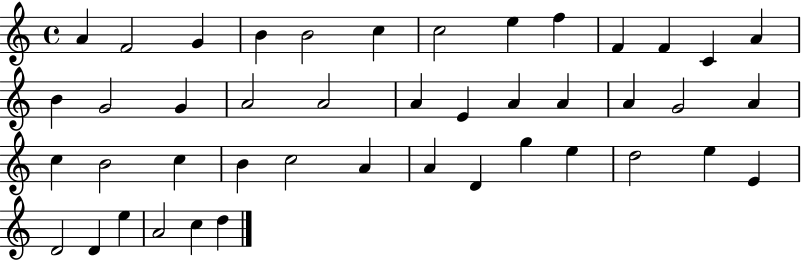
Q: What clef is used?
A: treble